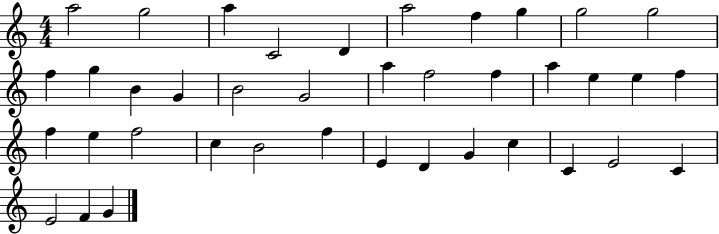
X:1
T:
M:4/4
L:1/8
K:C
a4 g4 | a2 C4 D2 | a4 f2 g2 | g4 g4 |
f2 g2 B2 G2 | B4 G4 | a2 f4 f2 | a2 e2 e2 f2 |
f2 e2 f4 | c2 B4 f2 | E2 D2 G2 c2 | C2 E4 C2 |
E4 F2 G2 |]